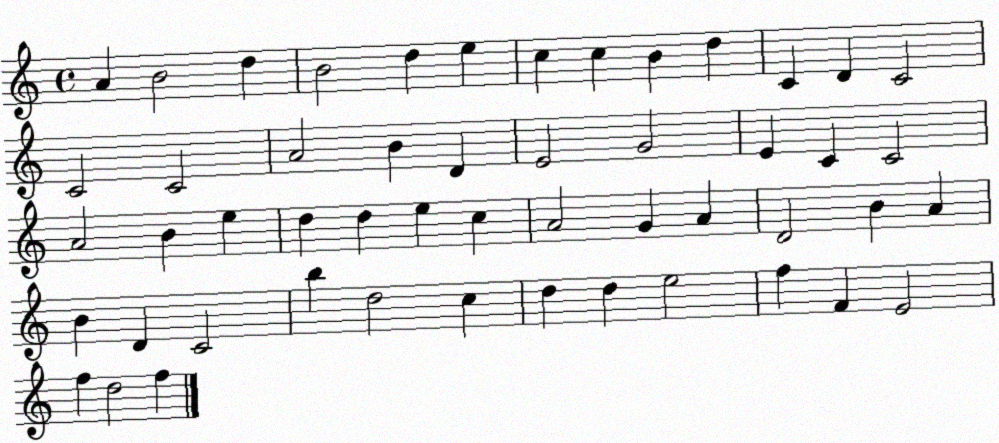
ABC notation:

X:1
T:
M:C
L:1/8
K:C
A2 B4 d2 | B4 d2 e2 | c2 c2 B2 d2 | C2 D2 C4 |
C4 C4 | A4 B2 D2 | E4 G4 | E2 C2 C4 |
A4 B2 e2 | d2 d2 e2 c2 | A4 G2 A2 | D4 B2 A2 |
B2 D2 C4 | b2 d4 c2 | d2 d2 e4 | f2 F2 E4 |
f2 d4 f2 |]